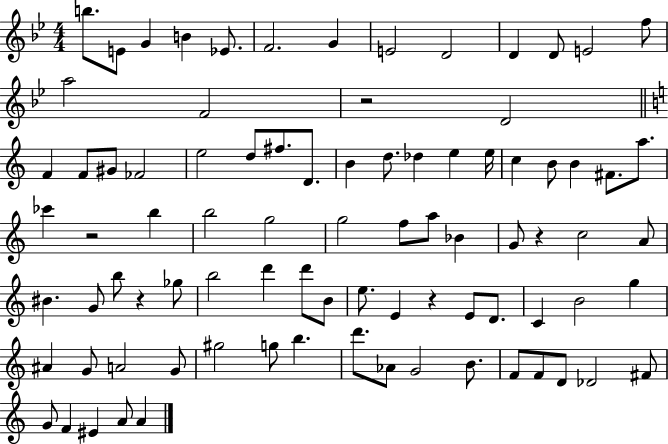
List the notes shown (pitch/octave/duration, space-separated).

B5/e. E4/e G4/q B4/q Eb4/e. F4/h. G4/q E4/h D4/h D4/q D4/e E4/h F5/e A5/h F4/h R/h D4/h F4/q F4/e G#4/e Fb4/h E5/h D5/e F#5/e. D4/e. B4/q D5/e. Db5/q E5/q E5/s C5/q B4/e B4/q F#4/e. A5/e. Cb6/q R/h B5/q B5/h G5/h G5/h F5/e A5/e Bb4/q G4/e R/q C5/h A4/e B#4/q. G4/e B5/e R/q Gb5/e B5/h D6/q D6/e B4/e E5/e. E4/q R/q E4/e D4/e. C4/q B4/h G5/q A#4/q G4/e A4/h G4/e G#5/h G5/e B5/q. D6/e. Ab4/e G4/h B4/e. F4/e F4/e D4/e Db4/h F#4/e G4/e F4/q E#4/q A4/e A4/q